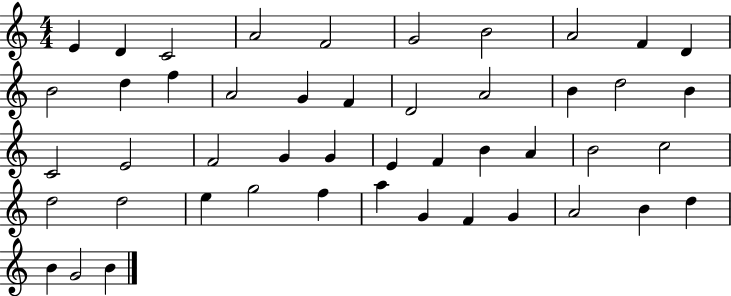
{
  \clef treble
  \numericTimeSignature
  \time 4/4
  \key c \major
  e'4 d'4 c'2 | a'2 f'2 | g'2 b'2 | a'2 f'4 d'4 | \break b'2 d''4 f''4 | a'2 g'4 f'4 | d'2 a'2 | b'4 d''2 b'4 | \break c'2 e'2 | f'2 g'4 g'4 | e'4 f'4 b'4 a'4 | b'2 c''2 | \break d''2 d''2 | e''4 g''2 f''4 | a''4 g'4 f'4 g'4 | a'2 b'4 d''4 | \break b'4 g'2 b'4 | \bar "|."
}